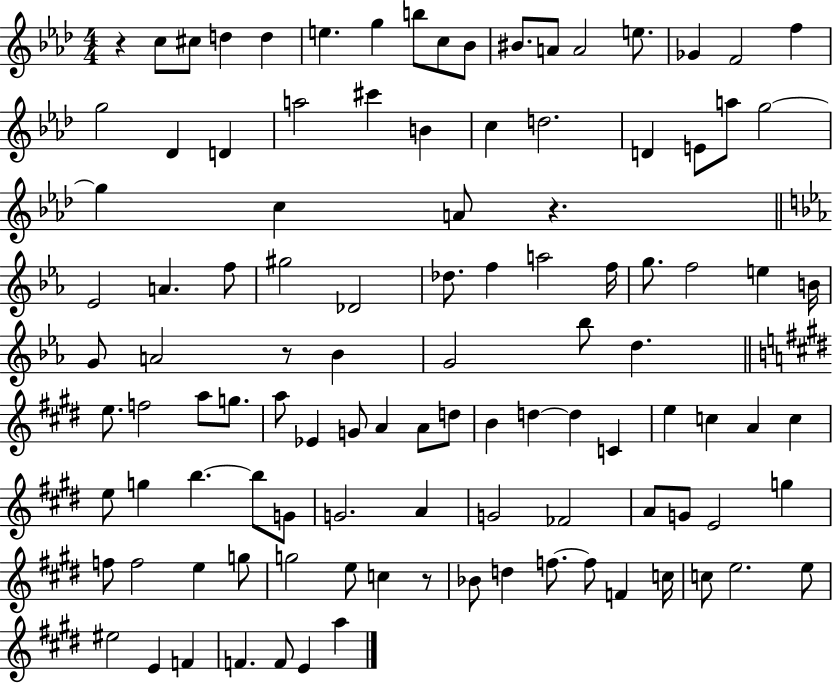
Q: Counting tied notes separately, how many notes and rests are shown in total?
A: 108